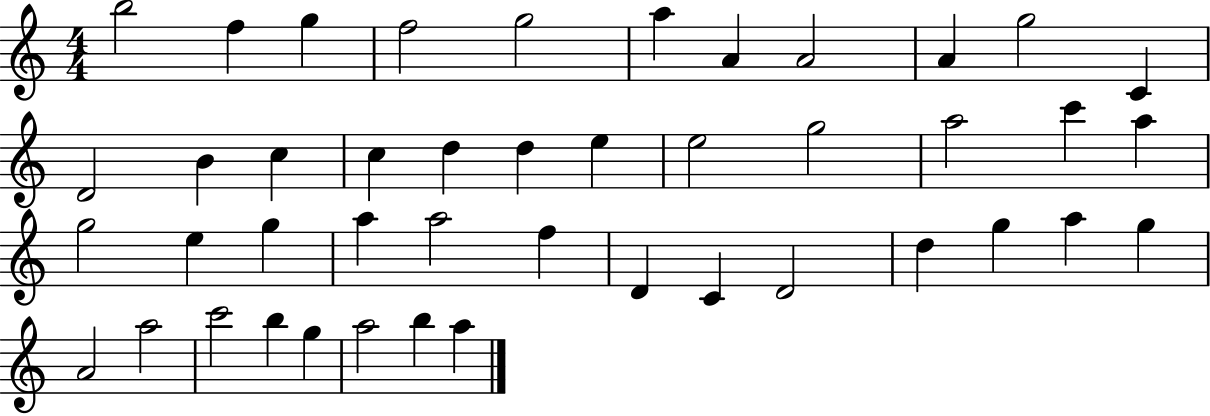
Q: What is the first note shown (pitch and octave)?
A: B5